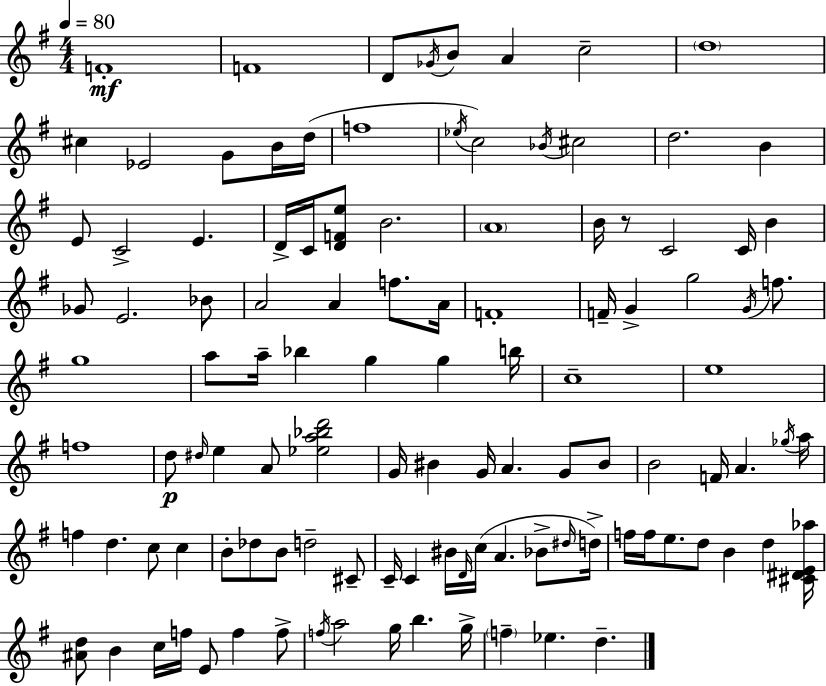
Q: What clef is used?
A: treble